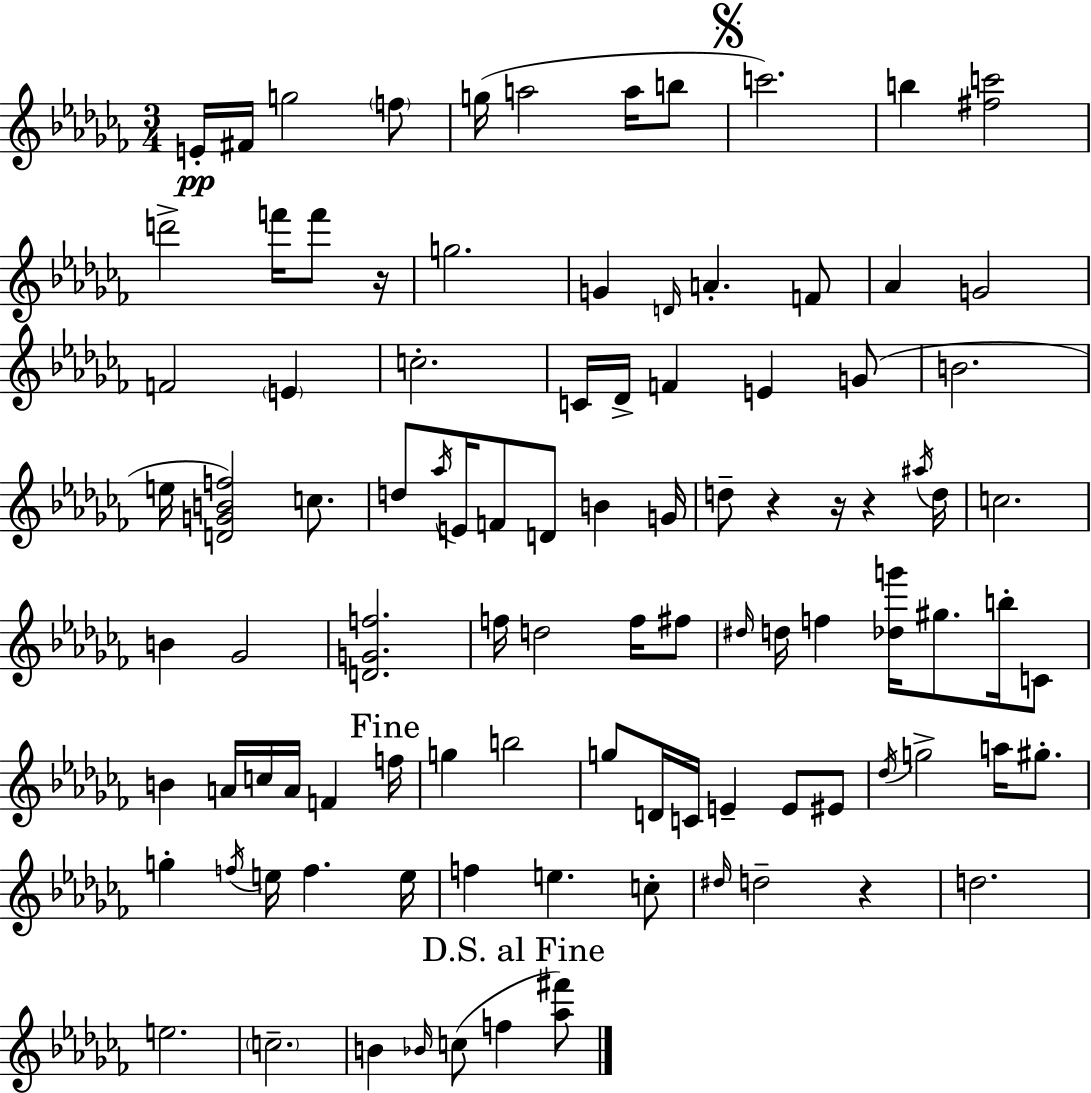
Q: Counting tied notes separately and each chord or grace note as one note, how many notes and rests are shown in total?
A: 99